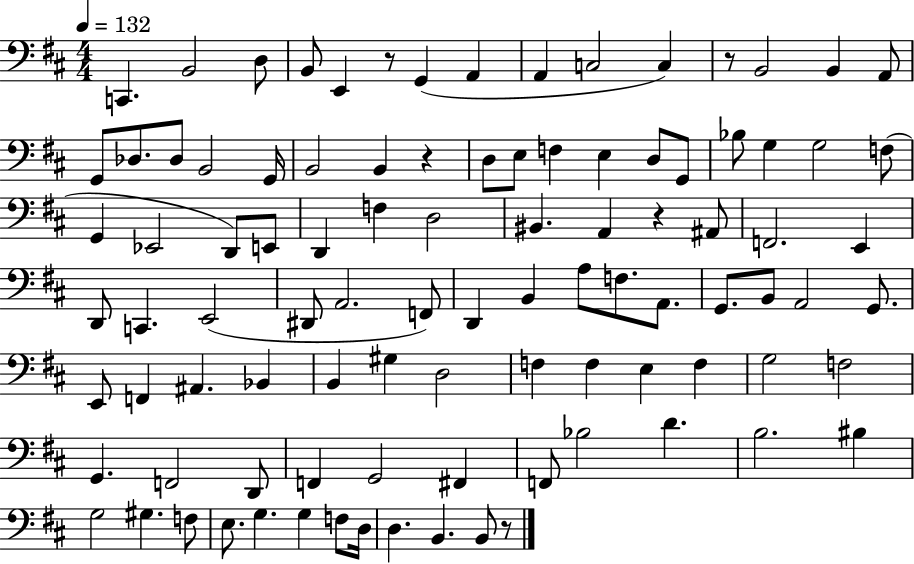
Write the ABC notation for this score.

X:1
T:
M:4/4
L:1/8
Q:1/4=132
K:D clef=bass
=C,,3 B,,4 D, | B,, E,,2 z (G,,2 A,,2 | A,,2 =C,4 =C,2) | z B,,4 B,,2 A,, |
G,, _D,3/2 _D, B,,4 G,,/2 | B,,4 B,,2 z2 | D, E, =F,2 E,2 D, G,, | _B, G,2 G,4 (=F, |
G,,2 _E,,4 D,,) =E,, | D,,2 =F,2 D,4 | ^B,,3 A,,2 z2 ^A,, | =F,,6 E,,2 |
D,, =C,,3 (E,,4 | ^D,, A,,6 =F,,) | D,,2 B,,2 A, =F,3/2 A,,3/2 | G,,3/2 B,, A,,4 G,,3/2 |
E,, =F,,2 ^A,,3 _B,,2 | B,,2 ^G,2 D,4 | =F,2 =F,2 E,2 =F,2 | G,4 =F,4 |
G,,3 =F,,4 D,, | =F,,2 G,,4 ^F,,2 | =F,, _B,4 D3 | B,6 ^B,2 |
G,4 ^G,3 =F, | E,3/2 G,3 G,2 =F, D,/2 | D,3 B,,3 B,, z |]